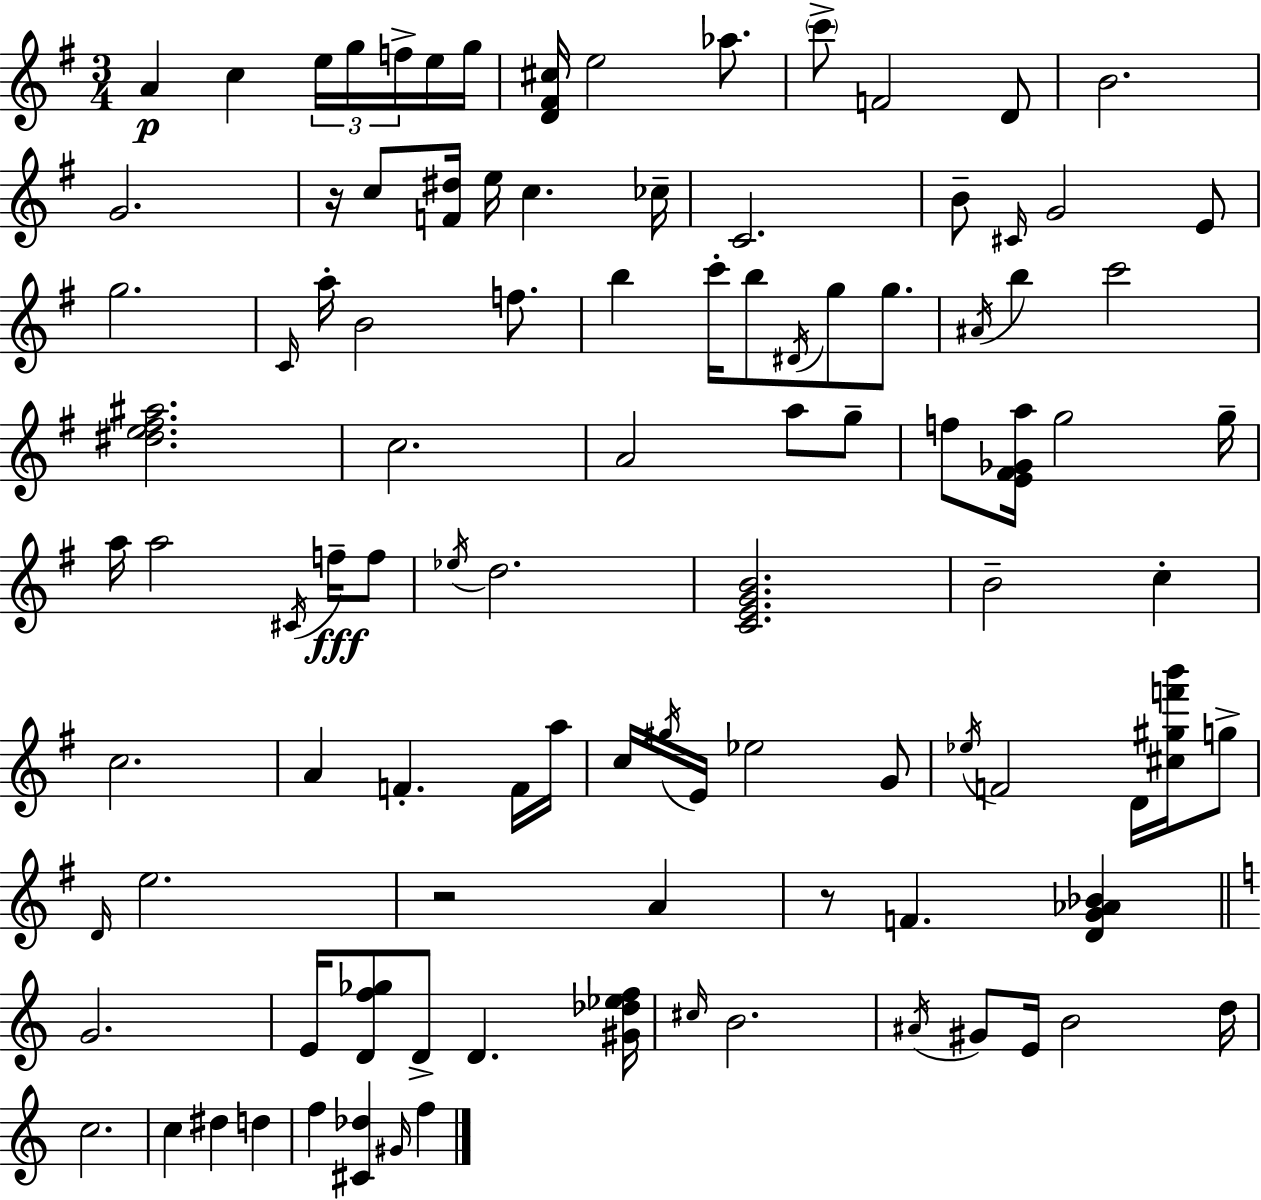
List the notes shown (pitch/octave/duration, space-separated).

A4/q C5/q 3(E5/s G5/s F5/s) E5/s G5/s [D4,F#4,C#5]/s E5/h Ab5/e. C6/e F4/h D4/e B4/h. G4/h. R/s C5/e [F4,D#5]/s E5/s C5/q. Cb5/s C4/h. B4/e {C#4/s} G4/h E4/e G5/h. {C4/s} A5/s B4/h F5/e. B5/q C6/s B5/e {D#4/s} G5/e G5/e. {A#4/s} B5/q C6/h [D#5,E5,F#5,A#5]/h. C5/h. A4/h A5/e G5/e F5/e [E4,F#4,Gb4,A5]/s G5/h G5/s A5/s A5/h {C#4/s} F5/s F5/e {Eb5/s} D5/h. [C4,E4,G4,B4]/h. B4/h C5/q C5/h. A4/q F4/q. F4/s A5/s C5/s {G#5/s} E4/s Eb5/h G4/e {Eb5/s} F4/h D4/s [C#5,G#5,F6,B6]/s G5/e {D4/s} E5/h. R/h A4/q R/e F4/q. [D4,G4,Ab4,Bb4]/q G4/h. E4/s [D4,F5,Gb5]/e D4/e D4/q. [G#4,Db5,Eb5,F5]/s {C#5/s} B4/h. {A#4/s} G#4/e E4/s B4/h D5/s C5/h. C5/q D#5/q D5/q F5/q [C#4,Db5]/q {G#4/s} F5/q